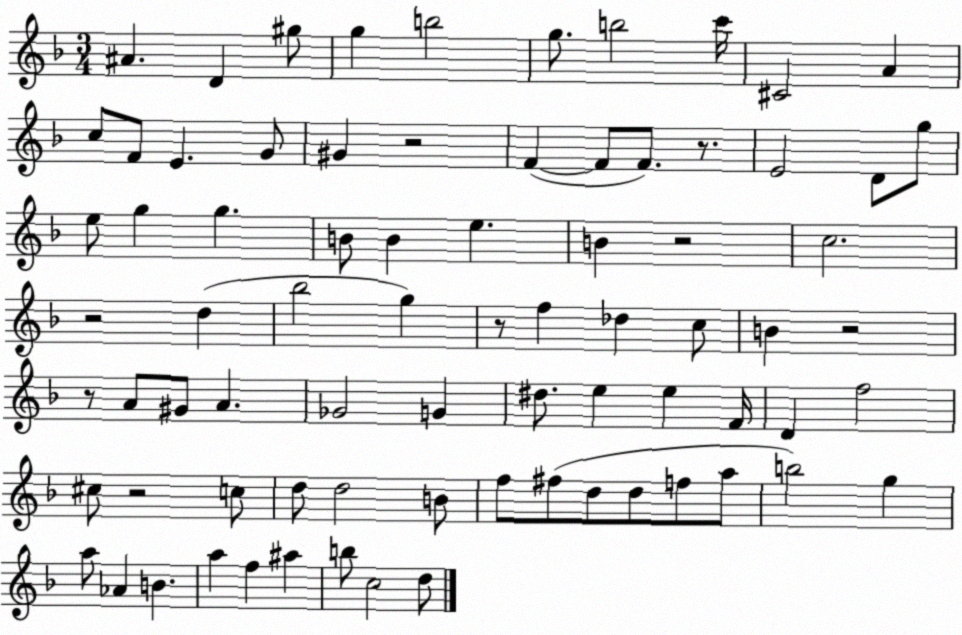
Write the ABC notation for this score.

X:1
T:
M:3/4
L:1/8
K:F
^A3 D2 ^g | g2 =b4 | g3/2 =b4 c'/2 | ^C4 A2 |
c F E3 G | ^G2 z4 | (F2- F F3/2) z3/2 | E4 D g |
e g2 g3 | =B =B2 e3 | =B2 z4 | c6 |
z4 (d2 | b4 g2) | z f2 _d2 c | =B2 z4 |
z A ^G A3 | _G4 =G2 | ^d3/2 e2 e2 F/2 | D2 f4 |
^c z4 =c | d d4 =B | f (^f d d =f a | =b4) g2 |
a _A2 =B3 | a2 f2 ^a2 | =b c4 d |]